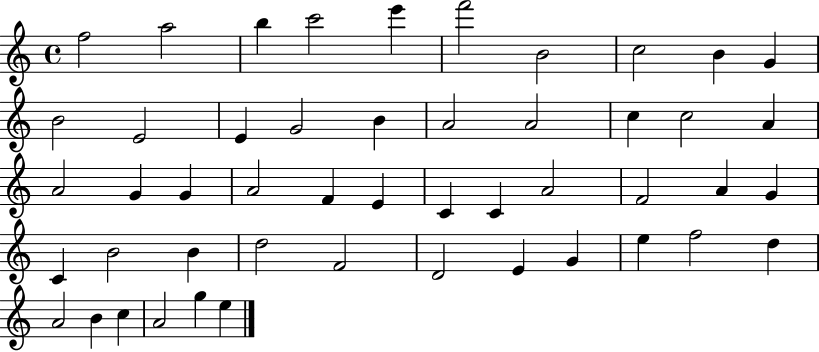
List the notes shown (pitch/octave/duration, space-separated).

F5/h A5/h B5/q C6/h E6/q F6/h B4/h C5/h B4/q G4/q B4/h E4/h E4/q G4/h B4/q A4/h A4/h C5/q C5/h A4/q A4/h G4/q G4/q A4/h F4/q E4/q C4/q C4/q A4/h F4/h A4/q G4/q C4/q B4/h B4/q D5/h F4/h D4/h E4/q G4/q E5/q F5/h D5/q A4/h B4/q C5/q A4/h G5/q E5/q